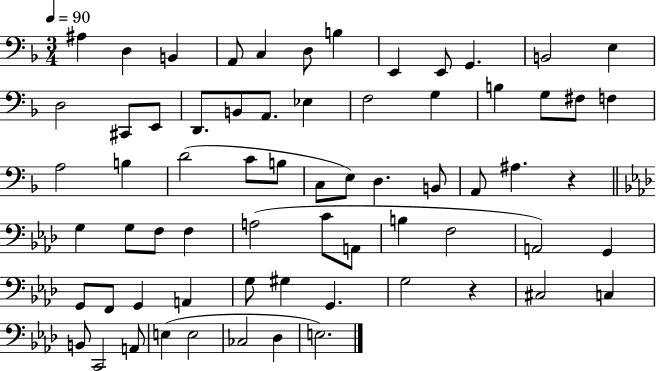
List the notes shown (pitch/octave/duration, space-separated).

A#3/q D3/q B2/q A2/e C3/q D3/e B3/q E2/q E2/e G2/q. B2/h E3/q D3/h C#2/e E2/e D2/e. B2/e A2/e. Eb3/q F3/h G3/q B3/q G3/e F#3/e F3/q A3/h B3/q D4/h C4/e B3/e C3/e E3/e D3/q. B2/e A2/e A#3/q. R/q G3/q G3/e F3/e F3/q A3/h C4/e A2/e B3/q F3/h A2/h G2/q G2/e F2/e G2/q A2/q G3/e G#3/q G2/q. G3/h R/q C#3/h C3/q B2/e C2/h A2/e E3/q E3/h Cb3/h Db3/q E3/h.